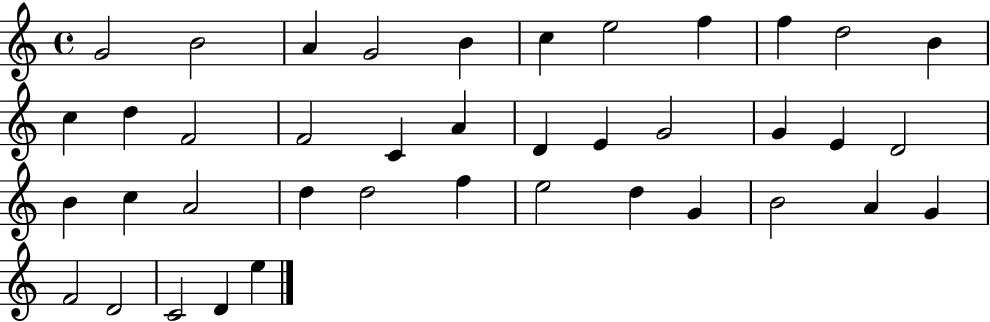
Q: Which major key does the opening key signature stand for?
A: C major